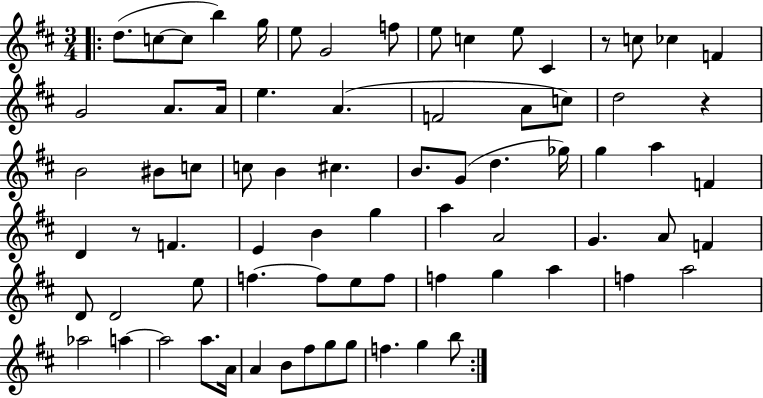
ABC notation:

X:1
T:
M:3/4
L:1/8
K:D
|: (d3/2 =c- =c b2) g/2 | e G4 =f | e =c2 e ^C2 | z =c _c2 =F2 |
G4 A3/2 A/2 | e3 (A3 | =F4 A =c) | d4 z2 |
B4 ^B =c | =c B2 ^c3 | B3/2 (G d3 _g/2) | g2 a2 =F2 |
D2 z =F3 | E2 B2 g2 | a2 A4 | G3 A =F2 |
D D4 e | =f3- =f e =f | =f2 g2 a2 | =f2 a4 |
_a4 =a2- | a4 a3/2 A/2 | A2 B f g g | =f3 g2 b :|